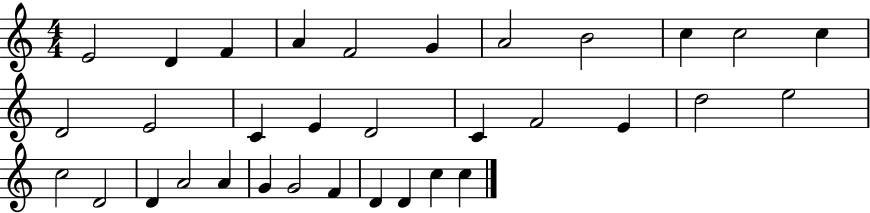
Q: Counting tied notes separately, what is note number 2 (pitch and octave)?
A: D4